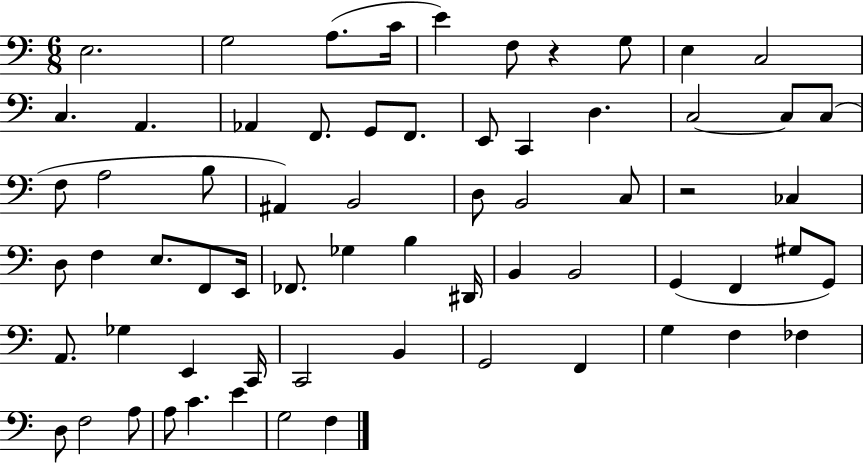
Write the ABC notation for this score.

X:1
T:
M:6/8
L:1/8
K:C clef=bass
E,6 | G,4 (A,3/2 C/2 | E2) F, z2 G, | E,2 C,4 |
C,3 A,,3 | _A,,2 F,,3/2 G,, F,,3/2 | E,, C,,2 D,3 | C,4- C, (C, |
F, A,4 B, | ^A,,2) B,,4 | D, B,,4 C, | z4 _C,2 |
D, F,2 E,3/2 F,, E,,/2 | _F,,3/2 _G,2 B,2 ^D,,/2 | B,,2 B,,4 | (G,,2 F,,2 ^G, =G,,) |
A,,3/2 _G,2 E,,2 C,,/2 | C,,4 B,,2 | G,,4 F,,2 | G,2 F,2 _F,2 |
D, F,4 A, | A, C3 E2 | G,4 F,2 |]